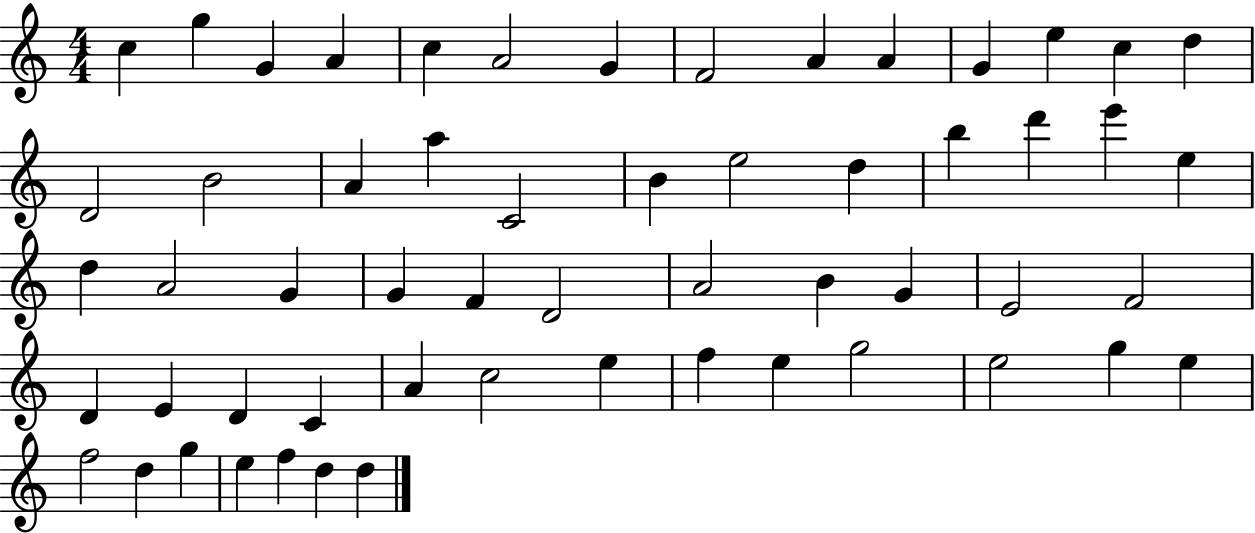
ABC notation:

X:1
T:
M:4/4
L:1/8
K:C
c2 g2 G2 A2 | c2 A4 G2 | F4 A2 A2 | G2 e2 c2 d2 |
D4 B4 | A2 a2 C4 | B2 e4 d2 | b2 d'2 e'2 e2 |
d2 A4 G2 | G2 F2 D4 | A4 B2 G2 | E4 F4 |
D2 E2 D2 C2 | A2 c4 e2 | f2 e2 g4 | e4 g2 e2 |
f4 d2 g2 | e2 f2 d2 d2 |]